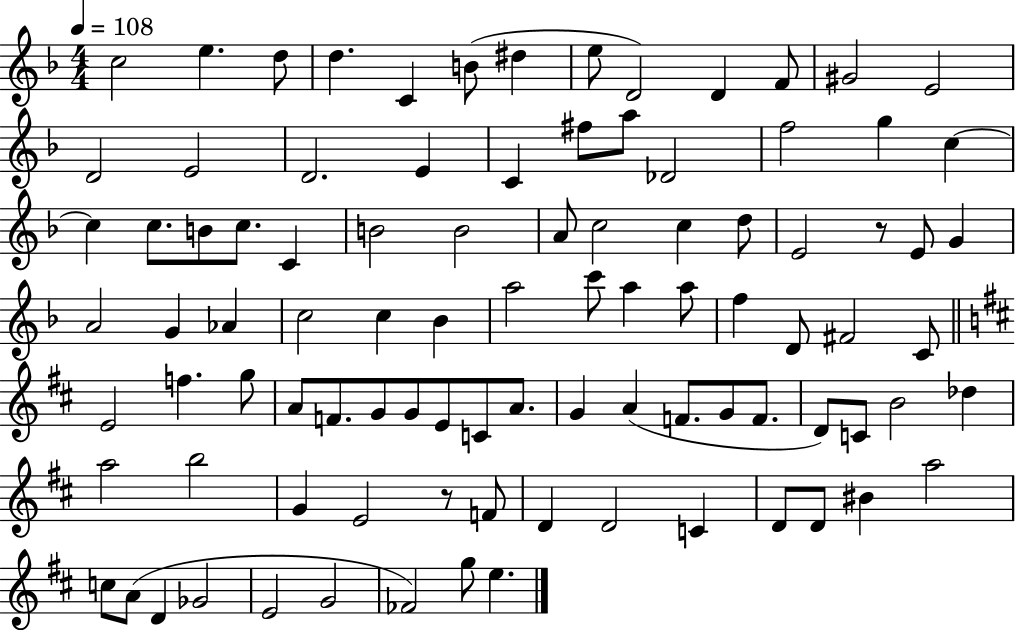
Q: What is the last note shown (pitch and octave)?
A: E5